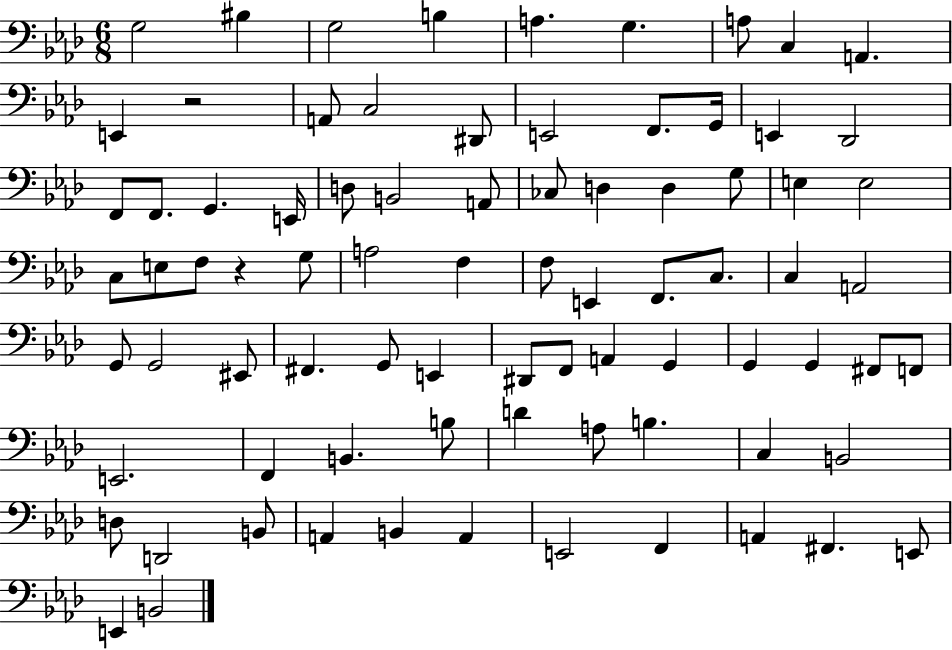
G3/h B#3/q G3/h B3/q A3/q. G3/q. A3/e C3/q A2/q. E2/q R/h A2/e C3/h D#2/e E2/h F2/e. G2/s E2/q Db2/h F2/e F2/e. G2/q. E2/s D3/e B2/h A2/e Cb3/e D3/q D3/q G3/e E3/q E3/h C3/e E3/e F3/e R/q G3/e A3/h F3/q F3/e E2/q F2/e. C3/e. C3/q A2/h G2/e G2/h E#2/e F#2/q. G2/e E2/q D#2/e F2/e A2/q G2/q G2/q G2/q F#2/e F2/e E2/h. F2/q B2/q. B3/e D4/q A3/e B3/q. C3/q B2/h D3/e D2/h B2/e A2/q B2/q A2/q E2/h F2/q A2/q F#2/q. E2/e E2/q B2/h